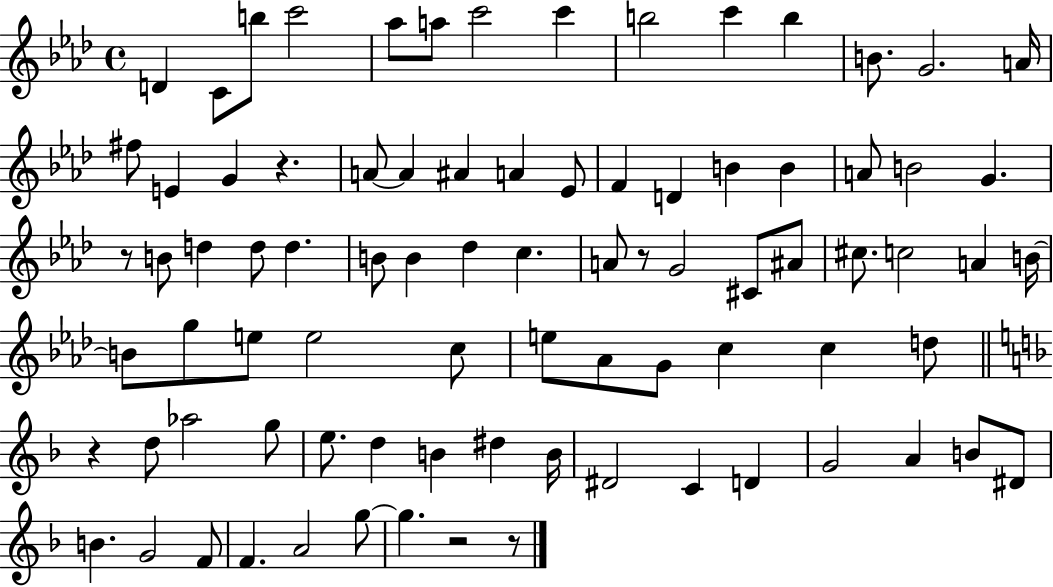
D4/q C4/e B5/e C6/h Ab5/e A5/e C6/h C6/q B5/h C6/q B5/q B4/e. G4/h. A4/s F#5/e E4/q G4/q R/q. A4/e A4/q A#4/q A4/q Eb4/e F4/q D4/q B4/q B4/q A4/e B4/h G4/q. R/e B4/e D5/q D5/e D5/q. B4/e B4/q Db5/q C5/q. A4/e R/e G4/h C#4/e A#4/e C#5/e. C5/h A4/q B4/s B4/e G5/e E5/e E5/h C5/e E5/e Ab4/e G4/e C5/q C5/q D5/e R/q D5/e Ab5/h G5/e E5/e. D5/q B4/q D#5/q B4/s D#4/h C4/q D4/q G4/h A4/q B4/e D#4/e B4/q. G4/h F4/e F4/q. A4/h G5/e G5/q. R/h R/e